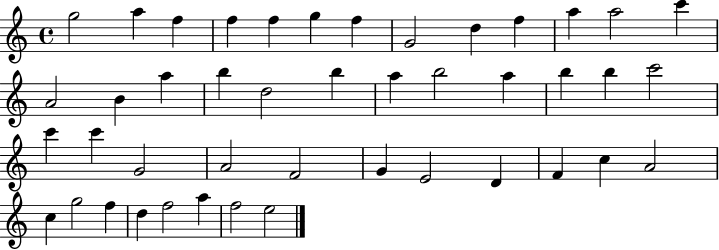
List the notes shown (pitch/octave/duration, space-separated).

G5/h A5/q F5/q F5/q F5/q G5/q F5/q G4/h D5/q F5/q A5/q A5/h C6/q A4/h B4/q A5/q B5/q D5/h B5/q A5/q B5/h A5/q B5/q B5/q C6/h C6/q C6/q G4/h A4/h F4/h G4/q E4/h D4/q F4/q C5/q A4/h C5/q G5/h F5/q D5/q F5/h A5/q F5/h E5/h